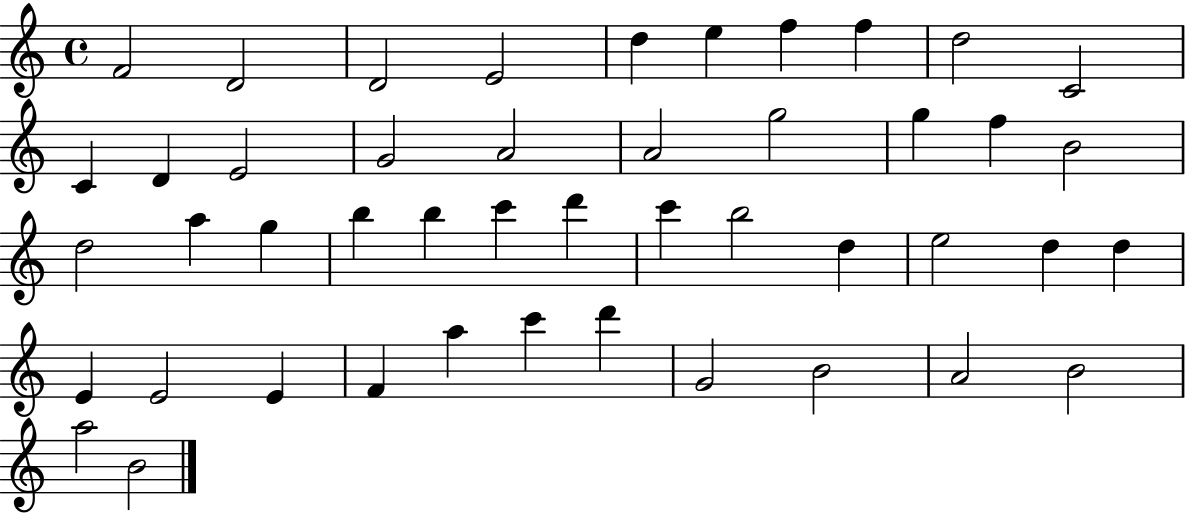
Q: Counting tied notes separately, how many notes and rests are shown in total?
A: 46